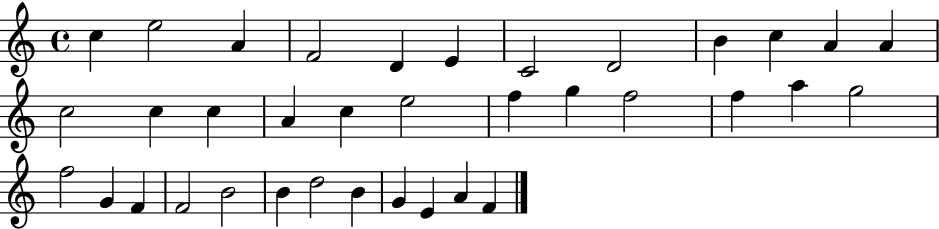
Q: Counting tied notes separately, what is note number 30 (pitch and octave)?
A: B4